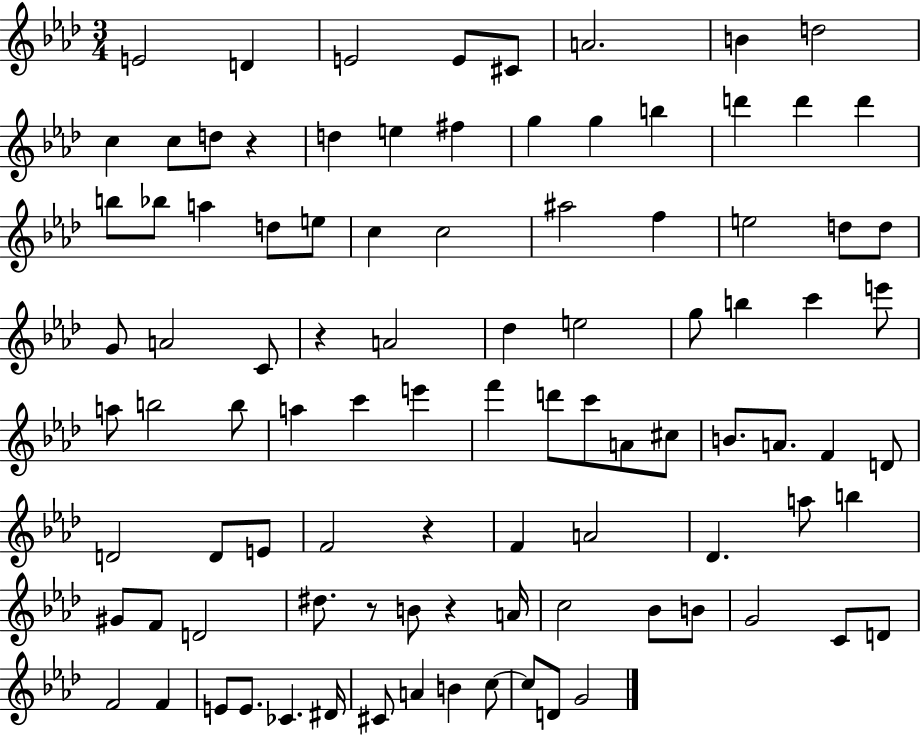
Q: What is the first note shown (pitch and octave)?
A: E4